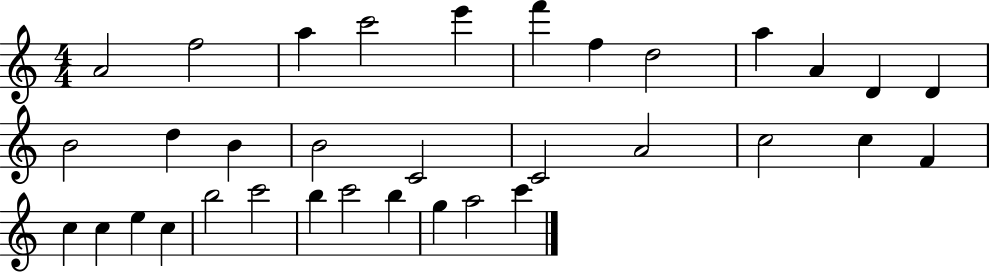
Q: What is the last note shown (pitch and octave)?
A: C6